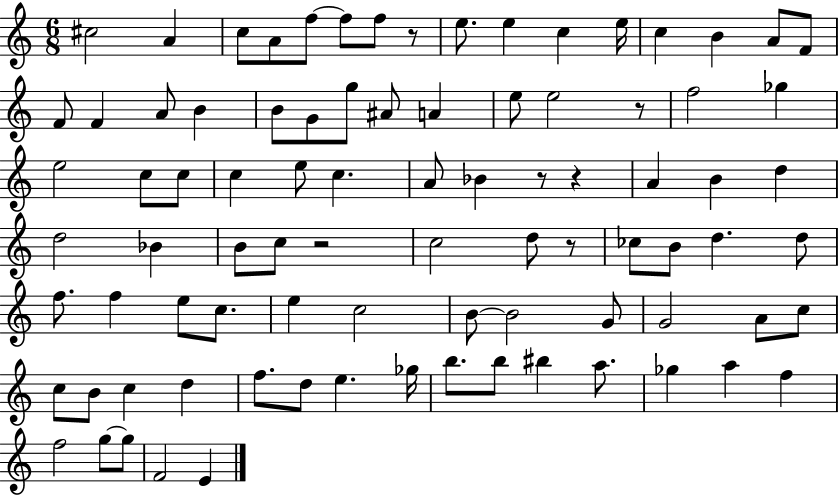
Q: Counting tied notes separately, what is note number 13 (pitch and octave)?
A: B4